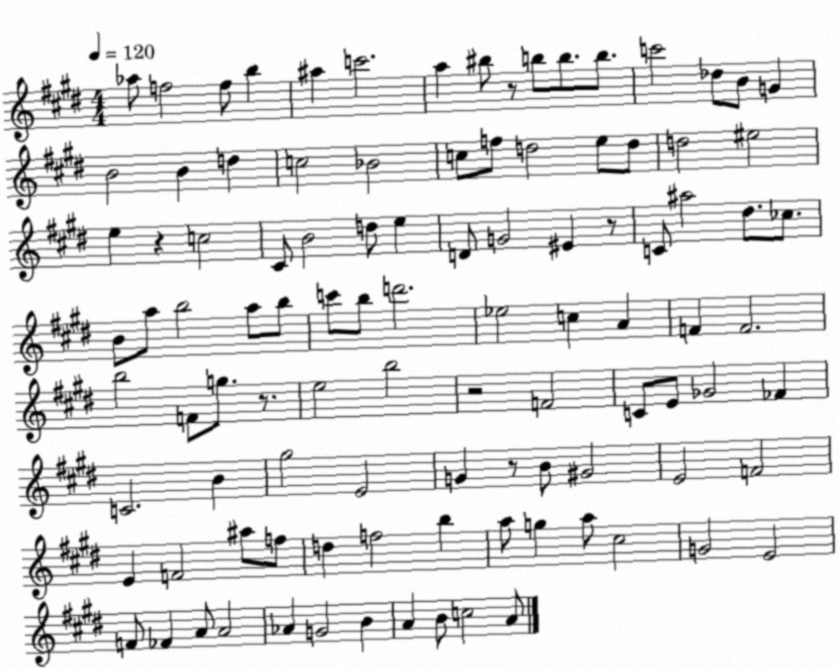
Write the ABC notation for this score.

X:1
T:
M:4/4
L:1/8
Q:1/4=120
K:E
_a =f4 =f b2 | ^a2 =c'6 | a2 ^b z =b =b3/2 =b3/2 | =c'4 _d B =G2 |
B4 B2 =d2 | =c4 _B4 | =c =f =d4 e =d | =d4 ^e4 |
e2 z2 =c4 | C B4 =d e2 | =D =G4 ^E2 z | =C ^a4 d3/2 _c3/2 |
B a b4 a b | =c' b =d'6 | _e4 =c2 A2 | =F2 =F6 |
b4 =F =g3/2 z3/2 | e4 b4 | z4 =F4 | =C E _G4 _F2 |
=C6 B2 | g4 E4 | =G2 z B ^G4 | E4 =F4 |
E2 =F4 ^a =f | =d2 =f4 b2 | a =g2 a c4 | =G4 E4 |
=F _F2 A A4 | _A2 =G4 B2 | A2 B =c4 A |]